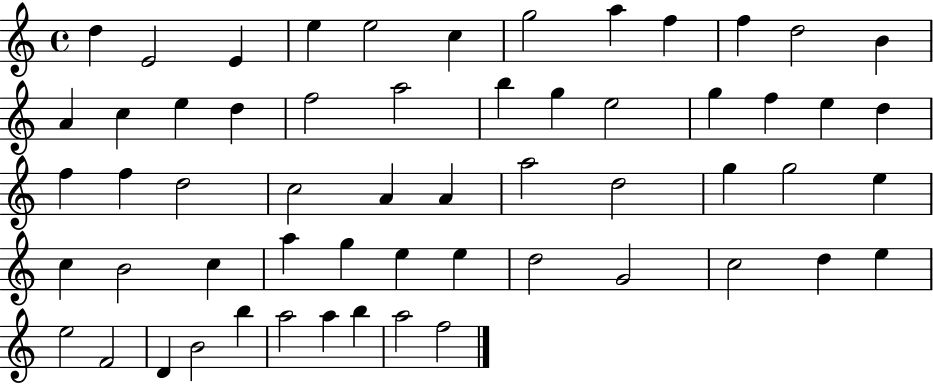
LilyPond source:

{
  \clef treble
  \time 4/4
  \defaultTimeSignature
  \key c \major
  d''4 e'2 e'4 | e''4 e''2 c''4 | g''2 a''4 f''4 | f''4 d''2 b'4 | \break a'4 c''4 e''4 d''4 | f''2 a''2 | b''4 g''4 e''2 | g''4 f''4 e''4 d''4 | \break f''4 f''4 d''2 | c''2 a'4 a'4 | a''2 d''2 | g''4 g''2 e''4 | \break c''4 b'2 c''4 | a''4 g''4 e''4 e''4 | d''2 g'2 | c''2 d''4 e''4 | \break e''2 f'2 | d'4 b'2 b''4 | a''2 a''4 b''4 | a''2 f''2 | \break \bar "|."
}